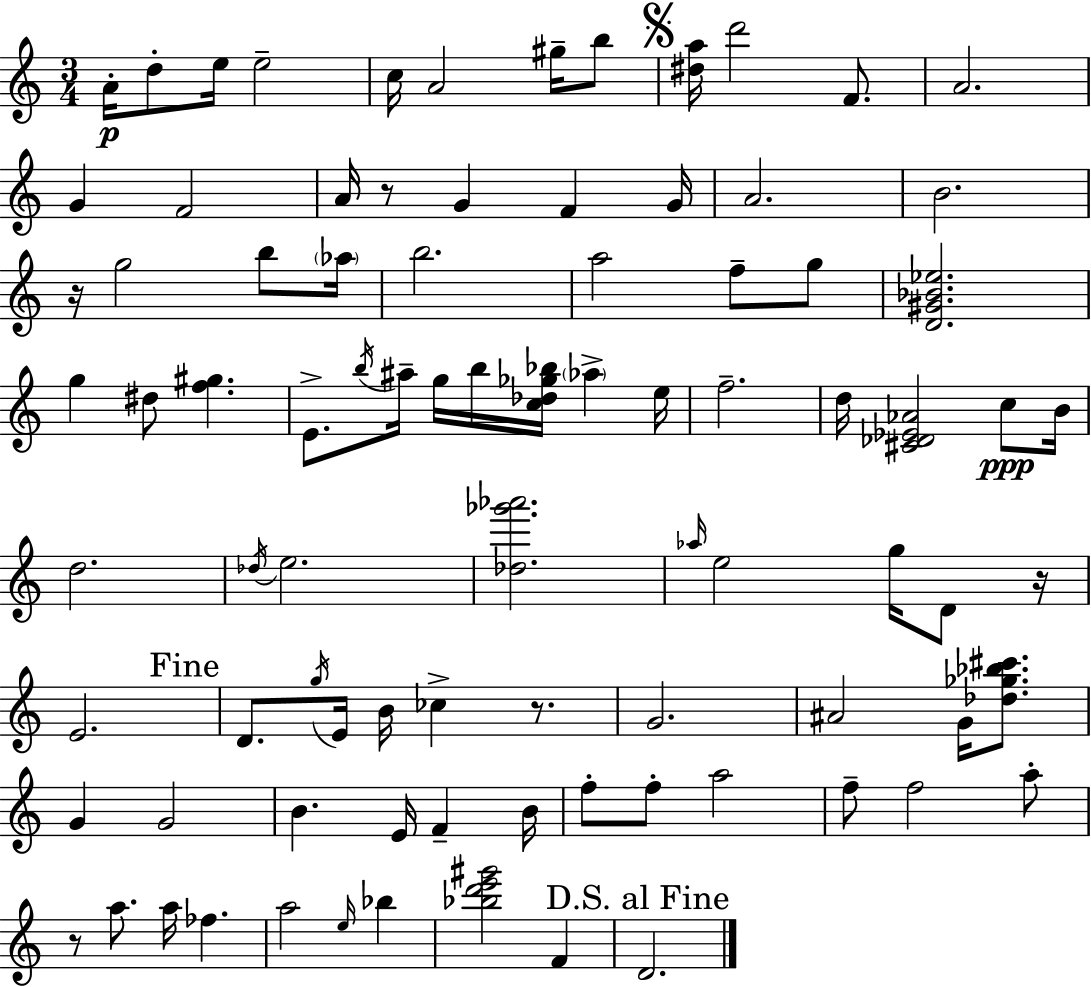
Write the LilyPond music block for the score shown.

{
  \clef treble
  \numericTimeSignature
  \time 3/4
  \key c \major
  a'16-.\p d''8-. e''16 e''2-- | c''16 a'2 gis''16-- b''8 | \mark \markup { \musicglyph "scripts.segno" } <dis'' a''>16 d'''2 f'8. | a'2. | \break g'4 f'2 | a'16 r8 g'4 f'4 g'16 | a'2. | b'2. | \break r16 g''2 b''8 \parenthesize aes''16 | b''2. | a''2 f''8-- g''8 | <d' gis' bes' ees''>2. | \break g''4 dis''8 <f'' gis''>4. | e'8.-> \acciaccatura { b''16 } ais''16-- g''16 b''16 <c'' des'' ges'' bes''>16 \parenthesize aes''4-> e''16 | f''2.-- | d''16 <cis' des' ees' aes'>2 c''8\ppp b'16 | \break d''2. | \acciaccatura { des''16 } e''2. | <des'' ges''' aes'''>2. | \grace { aes''16 } e''2 g''16 d'8 r16 | \break e'2. | \once \override Score.RehearsalMark.break-visibility = #begin-of-line-invisible \once \override Score.RehearsalMark.self-alignment-X = #RIGHT \mark "Fine" d'8. \acciaccatura { g''16 } e'16 b'16 ces''4-> r8. | g'2. | ais'2 g'16 <des'' ges'' bes'' cis'''>8. | \break g'4 g'2 | b'4. e'16 f'4-- b'16 | f''8-. f''8-. a''2 | f''8-- f''2 a''8-. | \break r8 a''8. a''16 fes''4. | a''2 \grace { e''16 } bes''4 | <bes'' d''' e''' gis'''>2 f'4 | d'2. | \break \once \override Score.RehearsalMark.break-visibility = #begin-of-line-invisible \once \override Score.RehearsalMark.self-alignment-X = #RIGHT \mark "D.S. al Fine" \bar "|."
}